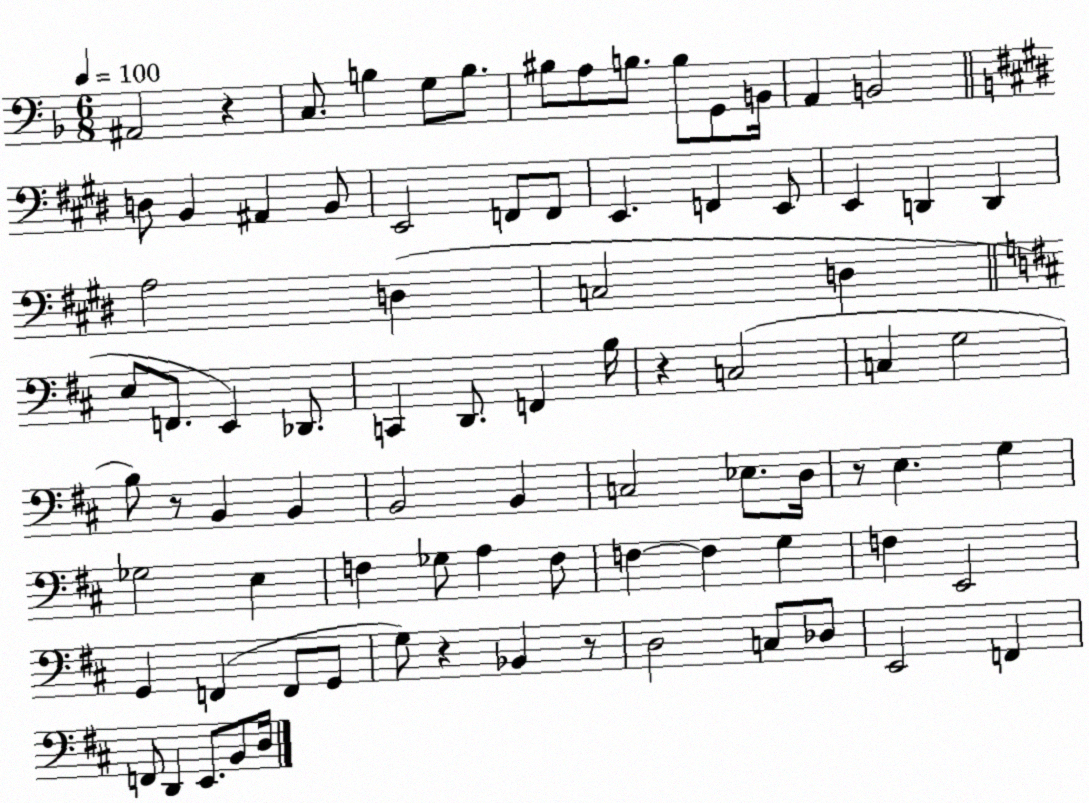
X:1
T:
M:6/8
L:1/8
Q:1/4=100
K:F clef=bass
^A,,4 z2 | C,3/2 =B,2 G, =B,3/2 | ^B, A, =B,3/2 =B, G,, =B,,/2 | A,,2 =B,,4 ||
K:E clef=bass
=D, B,,2 ^A,,2 B,, | E,,4 =F,, =F,, | E,,3 =F,,2 E,, | E,,2 =D,,2 =D,,2 |
A,4 (=D,2 | =C,4 =D,2 ||
K:D clef=bass
E, =F,,3/2 E,,2) _D,,3/2 | =C,,2 D,,3/2 =F,,2 B,/2 | z2 (=C,4 | =C,2 G,4 |
B,) z B,,2 B,,2 | B,,4 B,,2 | =C,4 _E,3/2 D,/2 | z E,3 G,2 |
_G,4 E,2 | =F,2 _G, A,2 =F, | =F,2- =F,2 G,2 | =F,2 E,,4 |
G,,2 (=F,,2 =F,, G,, | G,) z2 _B,,2 z | D,4 =C, _D, | E,,4 =F,,2 |
=F,, D,,2 E,,3/2 B,, D,/2 |]